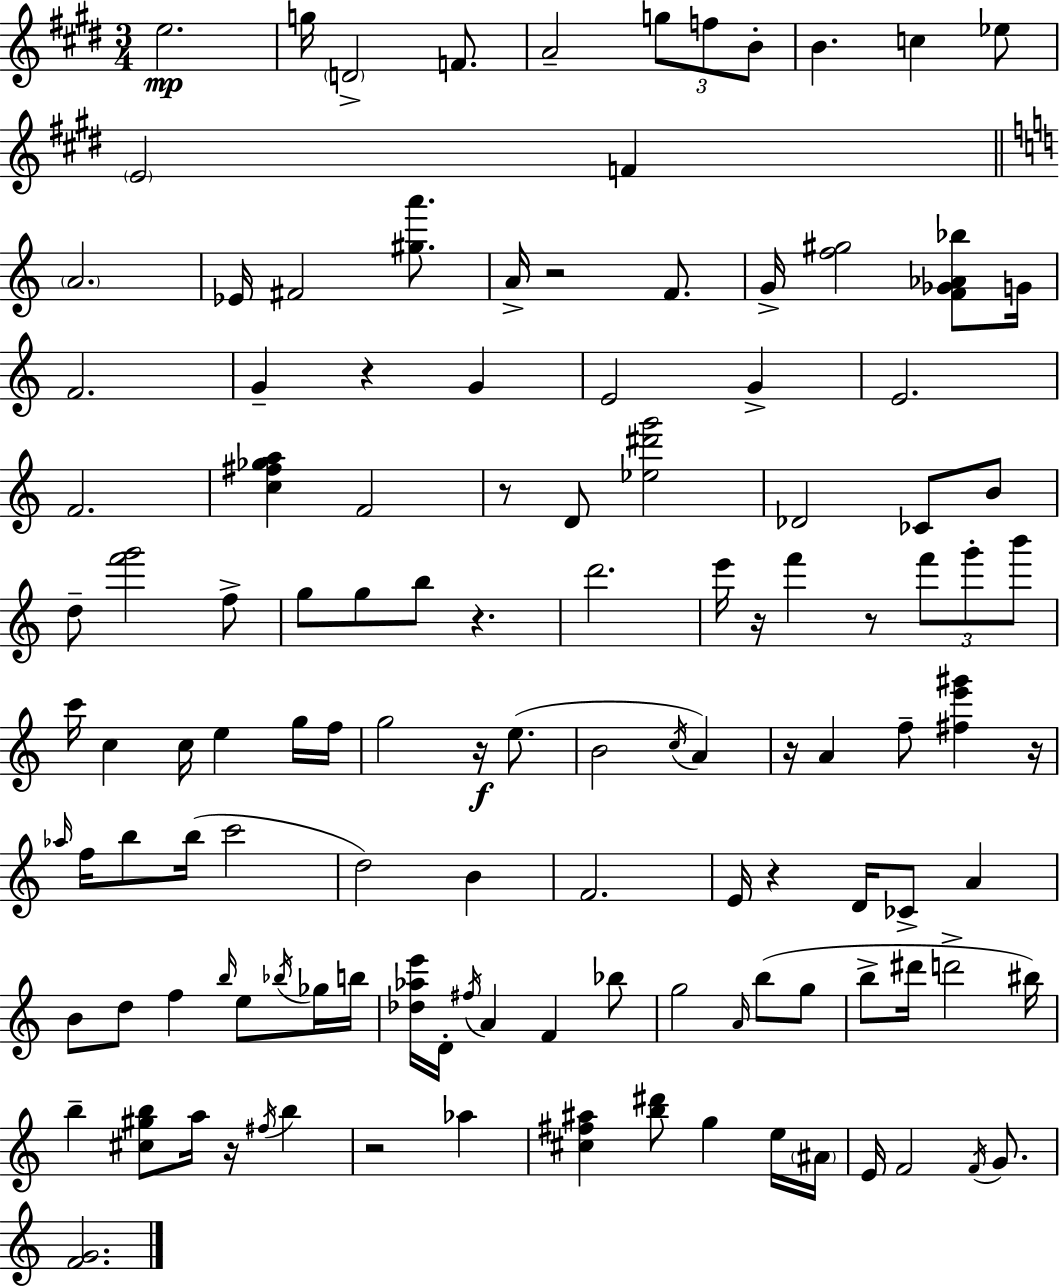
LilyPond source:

{
  \clef treble
  \numericTimeSignature
  \time 3/4
  \key e \major
  e''2.\mp | g''16 \parenthesize d'2-> f'8. | a'2-- \tuplet 3/2 { g''8 f''8 b'8-. } | b'4. c''4 ees''8 | \break \parenthesize e'2 f'4 | \bar "||" \break \key c \major \parenthesize a'2. | ees'16 fis'2 <gis'' a'''>8. | a'16-> r2 f'8. | g'16-> <f'' gis''>2 <f' ges' aes' bes''>8 g'16 | \break f'2. | g'4-- r4 g'4 | e'2 g'4-> | e'2. | \break f'2. | <c'' fis'' ges'' a''>4 f'2 | r8 d'8 <ees'' dis''' g'''>2 | des'2 ces'8 b'8 | \break d''8-- <f''' g'''>2 f''8-> | g''8 g''8 b''8 r4. | d'''2. | e'''16 r16 f'''4 r8 \tuplet 3/2 { f'''8 g'''8-. b'''8 } | \break c'''16 c''4 c''16 e''4 g''16 f''16 | g''2 r16\f e''8.( | b'2 \acciaccatura { c''16 }) a'4 | r16 a'4 f''8-- <fis'' e''' gis'''>4 r16 | \break \grace { aes''16 } f''16 b''8 b''16( c'''2 | d''2) b'4 | f'2. | e'16 r4 d'16 ces'8-> a'4 | \break b'8 d''8 f''4 \grace { b''16 } e''8 \acciaccatura { bes''16 } ges''16 b''16 | <des'' aes'' e'''>16 d'16-. \acciaccatura { fis''16 } a'4 f'4 bes''8 | g''2 \grace { a'16 } b''8( g''8 | b''8-> dis'''16 d'''2-> bis''16) | \break b''4-- <cis'' gis'' b''>8 a''16 r16 \acciaccatura { fis''16 } b''4 | r2 aes''4 | <cis'' fis'' ais''>4 <b'' dis'''>8 g''4 e''16 \parenthesize ais'16 | e'16 f'2 \acciaccatura { f'16 } g'8. | \break <f' g'>2. | \bar "|."
}